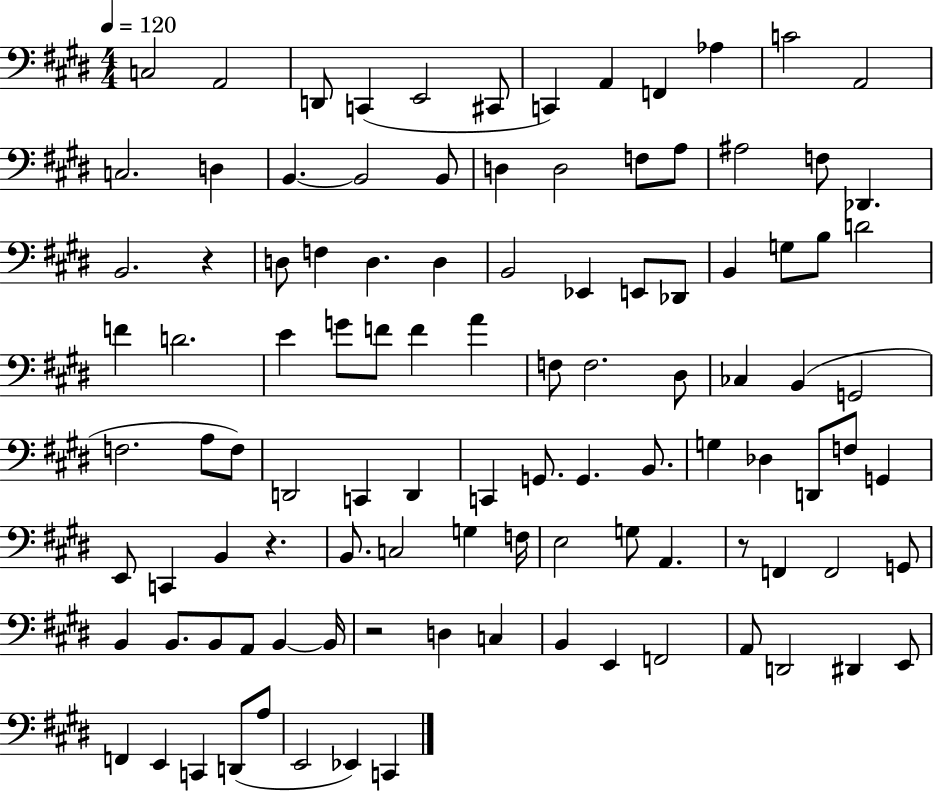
C3/h A2/h D2/e C2/q E2/h C#2/e C2/q A2/q F2/q Ab3/q C4/h A2/h C3/h. D3/q B2/q. B2/h B2/e D3/q D3/h F3/e A3/e A#3/h F3/e Db2/q. B2/h. R/q D3/e F3/q D3/q. D3/q B2/h Eb2/q E2/e Db2/e B2/q G3/e B3/e D4/h F4/q D4/h. E4/q G4/e F4/e F4/q A4/q F3/e F3/h. D#3/e Cb3/q B2/q G2/h F3/h. A3/e F3/e D2/h C2/q D2/q C2/q G2/e. G2/q. B2/e. G3/q Db3/q D2/e F3/e G2/q E2/e C2/q B2/q R/q. B2/e. C3/h G3/q F3/s E3/h G3/e A2/q. R/e F2/q F2/h G2/e B2/q B2/e. B2/e A2/e B2/q B2/s R/h D3/q C3/q B2/q E2/q F2/h A2/e D2/h D#2/q E2/e F2/q E2/q C2/q D2/e A3/e E2/h Eb2/q C2/q